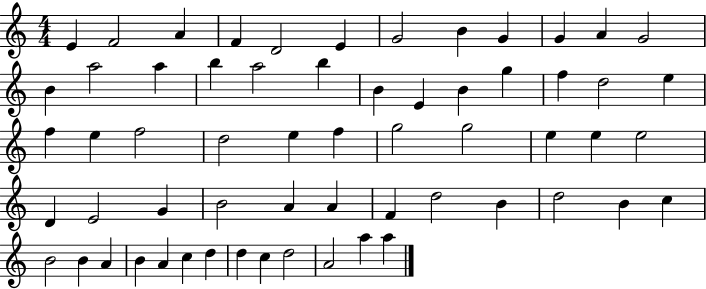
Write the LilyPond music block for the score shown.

{
  \clef treble
  \numericTimeSignature
  \time 4/4
  \key c \major
  e'4 f'2 a'4 | f'4 d'2 e'4 | g'2 b'4 g'4 | g'4 a'4 g'2 | \break b'4 a''2 a''4 | b''4 a''2 b''4 | b'4 e'4 b'4 g''4 | f''4 d''2 e''4 | \break f''4 e''4 f''2 | d''2 e''4 f''4 | g''2 g''2 | e''4 e''4 e''2 | \break d'4 e'2 g'4 | b'2 a'4 a'4 | f'4 d''2 b'4 | d''2 b'4 c''4 | \break b'2 b'4 a'4 | b'4 a'4 c''4 d''4 | d''4 c''4 d''2 | a'2 a''4 a''4 | \break \bar "|."
}